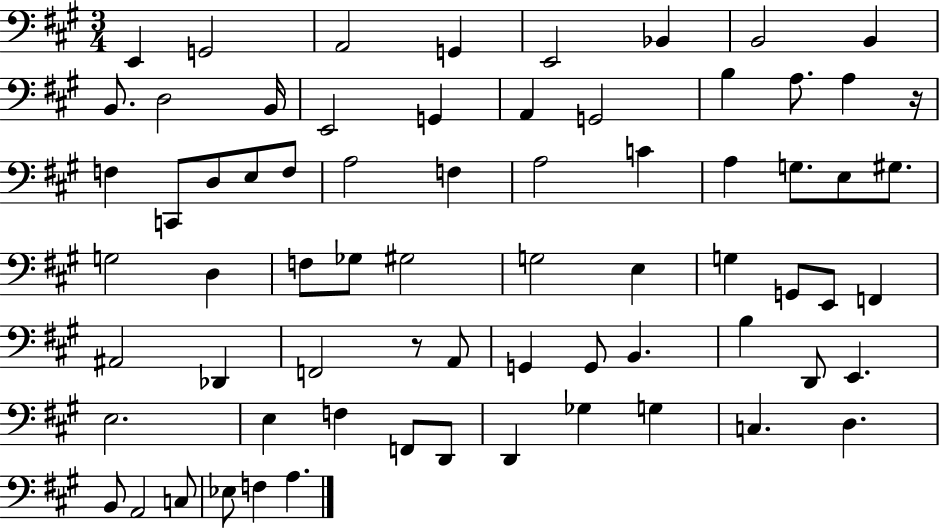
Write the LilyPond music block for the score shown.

{
  \clef bass
  \numericTimeSignature
  \time 3/4
  \key a \major
  e,4 g,2 | a,2 g,4 | e,2 bes,4 | b,2 b,4 | \break b,8. d2 b,16 | e,2 g,4 | a,4 g,2 | b4 a8. a4 r16 | \break f4 c,8 d8 e8 f8 | a2 f4 | a2 c'4 | a4 g8. e8 gis8. | \break g2 d4 | f8 ges8 gis2 | g2 e4 | g4 g,8 e,8 f,4 | \break ais,2 des,4 | f,2 r8 a,8 | g,4 g,8 b,4. | b4 d,8 e,4. | \break e2. | e4 f4 f,8 d,8 | d,4 ges4 g4 | c4. d4. | \break b,8 a,2 c8 | ees8 f4 a4. | \bar "|."
}